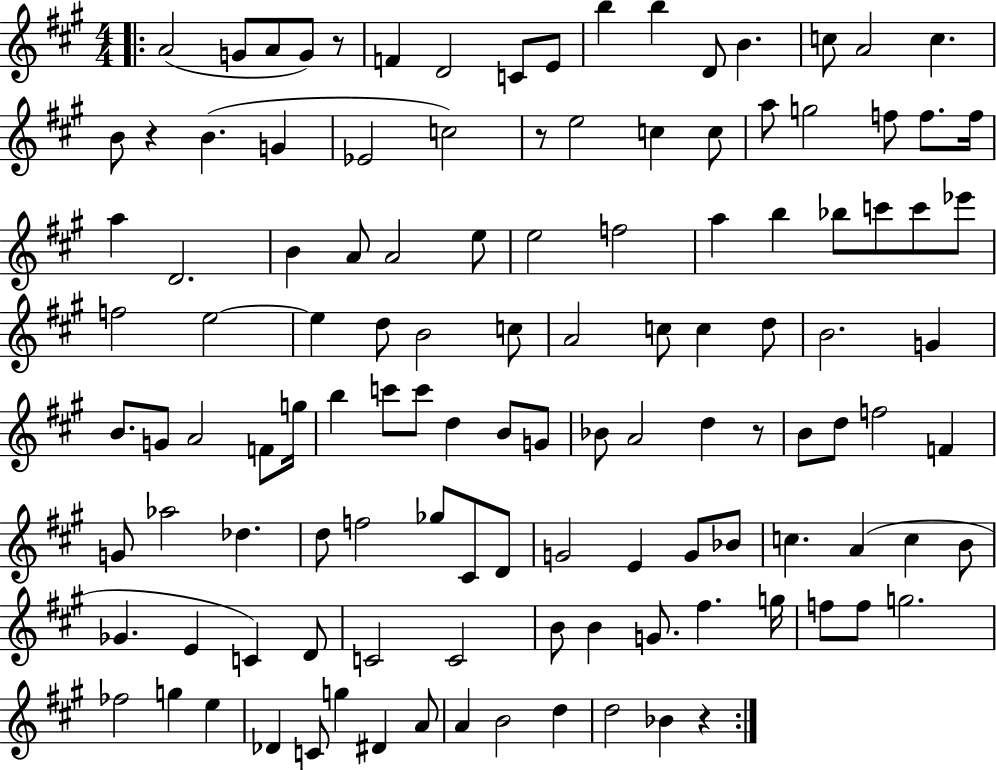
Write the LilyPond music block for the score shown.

{
  \clef treble
  \numericTimeSignature
  \time 4/4
  \key a \major
  \repeat volta 2 { \bar ".|:" a'2( g'8 a'8 g'8) r8 | f'4 d'2 c'8 e'8 | b''4 b''4 d'8 b'4. | c''8 a'2 c''4. | \break b'8 r4 b'4.( g'4 | ees'2 c''2) | r8 e''2 c''4 c''8 | a''8 g''2 f''8 f''8. f''16 | \break a''4 d'2. | b'4 a'8 a'2 e''8 | e''2 f''2 | a''4 b''4 bes''8 c'''8 c'''8 ees'''8 | \break f''2 e''2~ | e''4 d''8 b'2 c''8 | a'2 c''8 c''4 d''8 | b'2. g'4 | \break b'8. g'8 a'2 f'8 g''16 | b''4 c'''8 c'''8 d''4 b'8 g'8 | bes'8 a'2 d''4 r8 | b'8 d''8 f''2 f'4 | \break g'8 aes''2 des''4. | d''8 f''2 ges''8 cis'8 d'8 | g'2 e'4 g'8 bes'8 | c''4. a'4( c''4 b'8 | \break ges'4. e'4 c'4) d'8 | c'2 c'2 | b'8 b'4 g'8. fis''4. g''16 | f''8 f''8 g''2. | \break fes''2 g''4 e''4 | des'4 c'8 g''4 dis'4 a'8 | a'4 b'2 d''4 | d''2 bes'4 r4 | \break }
}